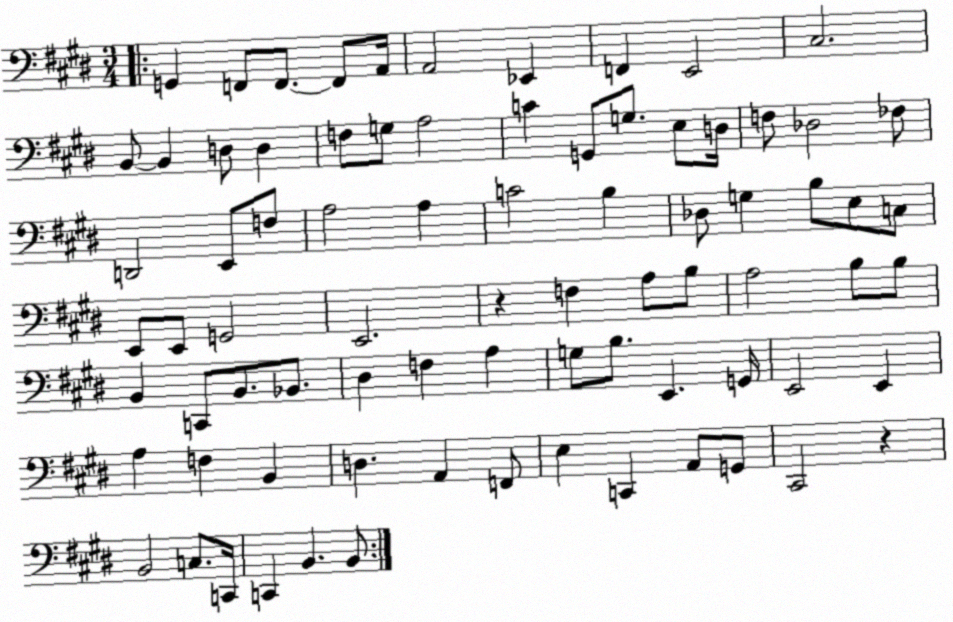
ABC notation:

X:1
T:
M:3/4
L:1/8
K:E clef=bass
|: =G,,2 =F,, =F,,3/2- =F,, A,,/2 | A,,4 _E,,2 | =F,,2 E,,4 | C,6 |
B,,- B,,2 =D, =D,2 | =F, =G, A,4 | =C2 =G,, =G,3/2 E, =D,/2 | =F, _D,4 _F, |
=D,,4 E,, =F, | A,4 A,2 | =C4 B,2 | _D, =G,2 B, E, =C, |
E,, E,, =G,,4 | E,,6 | z2 =F,2 A, B, | A,4 B, B, |
B,,2 =C,, B,,3/2 _B,,3/2 | D,2 =F,2 A,2 | =G, B,3/2 E,,3 =G,,/2 | E,,4 E,,2 |
A,2 =F,2 B,,2 | =D,3 A,,2 =F,, | E,2 =C,,2 A,, =G,, | C,,4 z2 |
B,,4 =C,3/2 =C,,/2 | =C,,2 B,,3 B,, :|